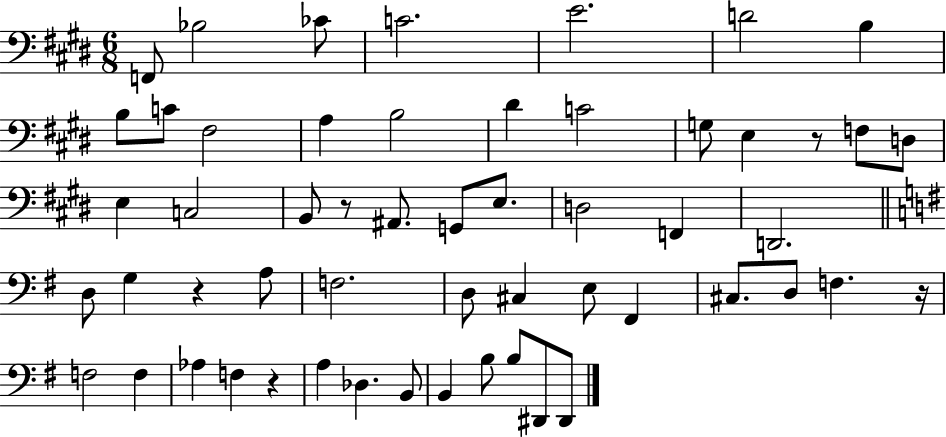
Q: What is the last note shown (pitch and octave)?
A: D#2